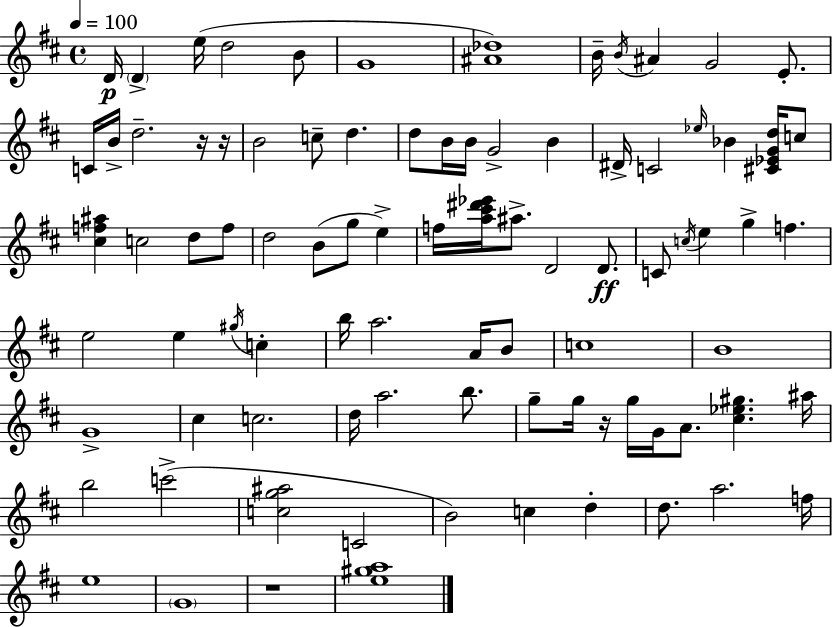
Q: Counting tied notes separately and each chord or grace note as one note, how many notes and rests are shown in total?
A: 87